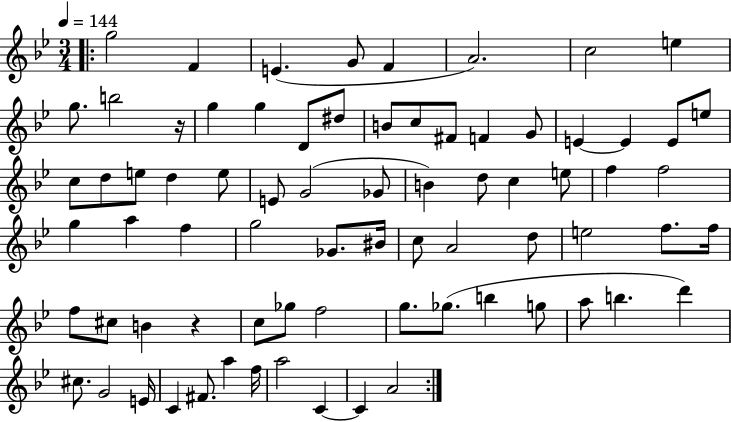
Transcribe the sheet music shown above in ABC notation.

X:1
T:
M:3/4
L:1/8
Q:1/4=144
K:Bb
|: g4 F2 | (=E3 G F2 | A6) | c4 =e2 |
g3/2 =b4 z/2 | g2 g2 D ^d | =B c ^F =F2 G | =E2- =E2 =E =e |
c d =e d2 =e | =E (G4 _G | =B2) d c2 =e | f2 f4 |
g2 a2 f2 | g4 _G3/2 ^B/2 | c A4 d | =e4 f3/2 f/2 |
f ^c =B2 z2 | c _g f4 | g3/2 (_g3/2 =b2 =g | a =b3 d'2) |
^c3/2 G4 =E/2 | C2 ^F3/2 a2 =f/2 | a4 C2- | C2 A4 :|